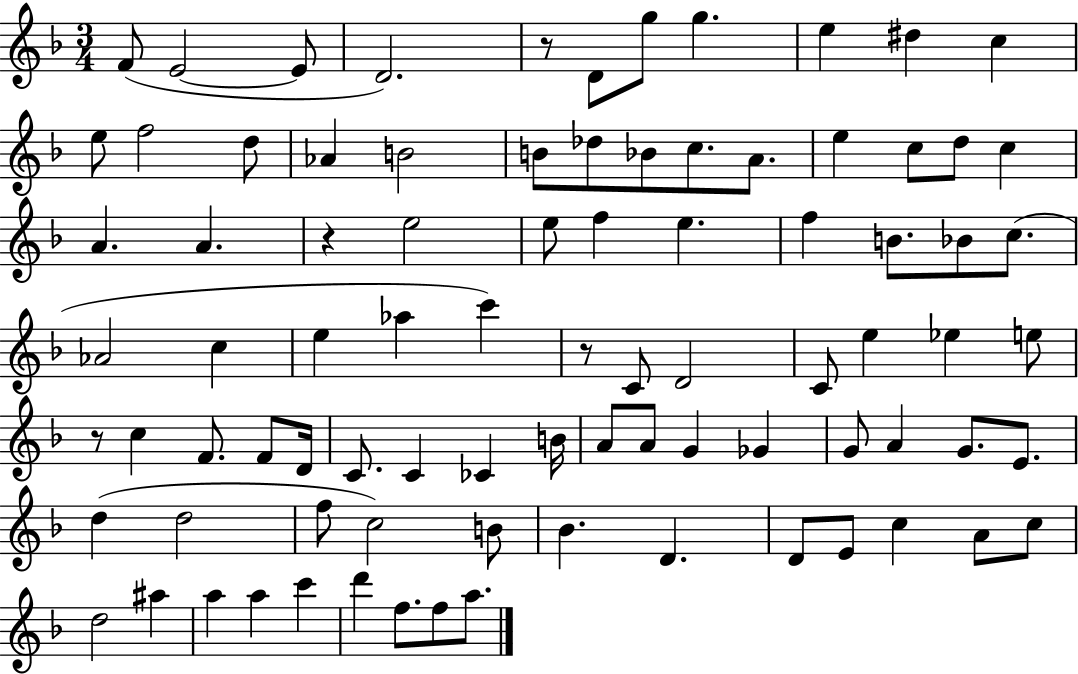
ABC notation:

X:1
T:
M:3/4
L:1/8
K:F
(F E4- E | D6) | z D g g3 | e2 ^d2 c2 |
e f4 d | _A2 =B4 | =B _d _B c3/2 A3/2 | e2 c d c2 |
A3 A3 | z2 e4 | e f2 e3 | f2 =B3/2 _B (c3/2 |
_A4 c2 | e2 _a2 c'2) | z C D4 | C e2 _e2 =e |
z c2 F3/2 F D/2 | C3/2 C2 _C2 =B/2 | A A G2 _G2 | G A2 G3/2 E3/2 |
(d2 d4 | f c4) =B | B3 D3 | D E c2 A c |
d4 ^a2 | a2 a2 c'2 | d'2 f3/2 f a3/2 |]